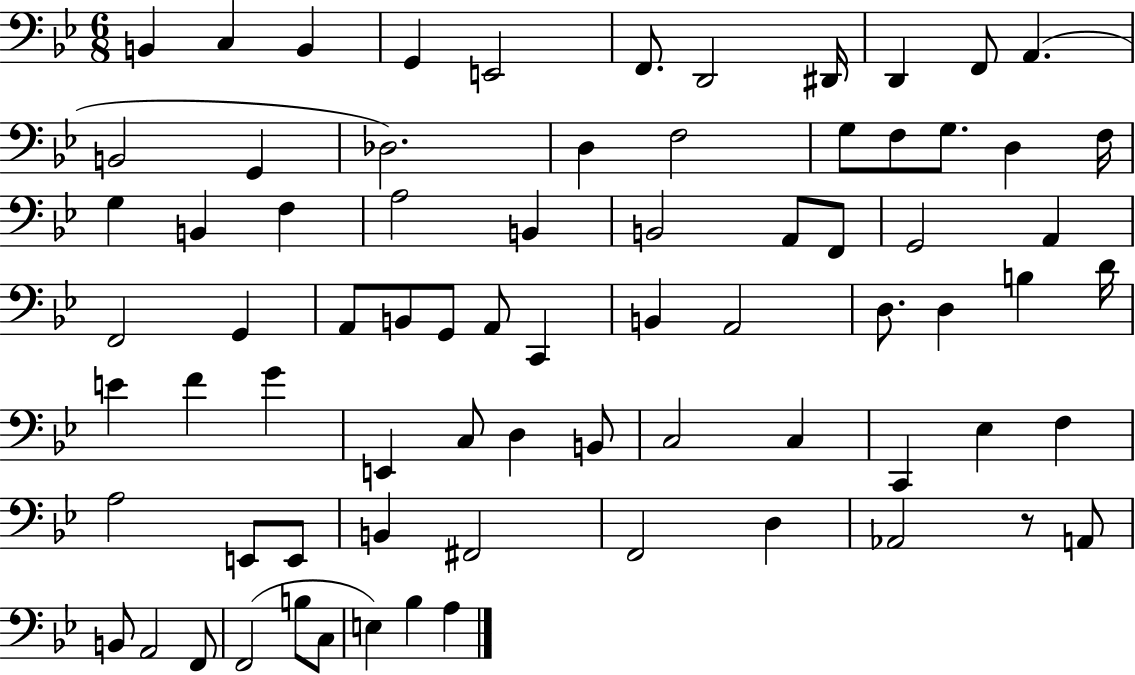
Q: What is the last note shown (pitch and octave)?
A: A3